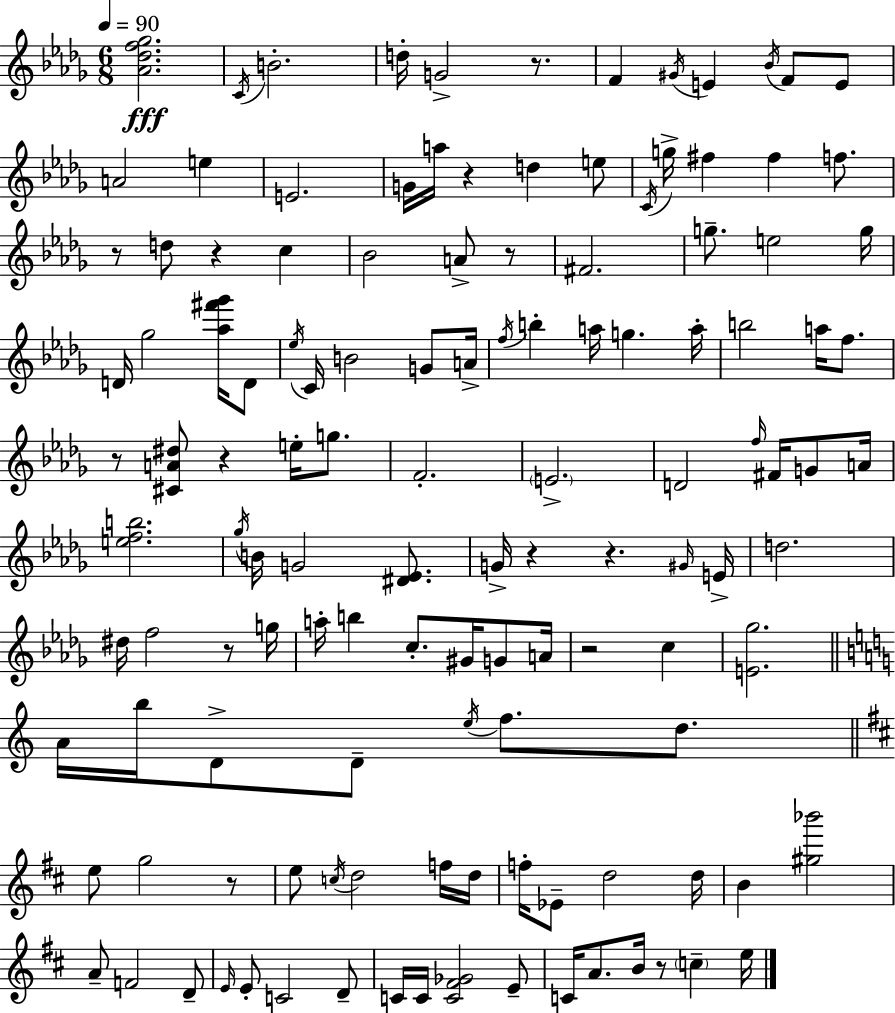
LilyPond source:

{
  \clef treble
  \numericTimeSignature
  \time 6/8
  \key bes \minor
  \tempo 4 = 90
  <aes' des'' f'' ges''>2.\fff | \acciaccatura { c'16 } b'2.-. | d''16-. g'2-> r8. | f'4 \acciaccatura { gis'16 } e'4 \acciaccatura { bes'16 } f'8 e'8 | \break a'2 e''4 | e'2. | g'16 a''16 r4 d''4 e''8 | \acciaccatura { c'16 } g''16-> fis''4 fis''4 f''8. | \break r8 d''8 r4 c''4 | bes'2 a'8-> r8 | fis'2. | g''8.-- e''2 g''16 | \break d'16 ges''2 <aes'' fis''' ges'''>16 d'8 | \acciaccatura { ees''16 } c'16 b'2 g'8 a'16-> | \acciaccatura { f''16 } b''4-. a''16 g''4. a''16-. | b''2 a''16 f''8. | \break r8 <cis' a' dis''>8 r4 e''16-. g''8. | f'2.-. | \parenthesize e'2.-> | d'2 \grace { f''16 } fis'16 g'8 a'16 | \break <e'' f'' b''>2. | \acciaccatura { ges''16 } b'16 g'2 <dis' ees'>8. | g'16-> r4 r4. \grace { gis'16 } e'16-> | d''2. | \break dis''16 f''2 r8 g''16 | a''16-. b''4 c''8.-. gis'16 g'8 a'16 | r2 c''4 | <e' ges''>2. | \break \bar "||" \break \key c \major a'16 b''16 d'8-> d'8-- \acciaccatura { e''16 } f''8. d''8. | \bar "||" \break \key b \minor e''8 g''2 r8 | e''8 \acciaccatura { c''16 } d''2 f''16 d''16 | f''16-. ees'8-- d''2 d''16 | b'4 <gis'' bes'''>2 | \break a'8-- f'2 d'8-- | \grace { e'16 } e'8-. c'2 d'8-- | c'16 c'16 <c' fis' ges'>2 e'8-- | c'16 a'8. b'16 r8 \parenthesize c''4-- e''16 | \break \bar "|."
}